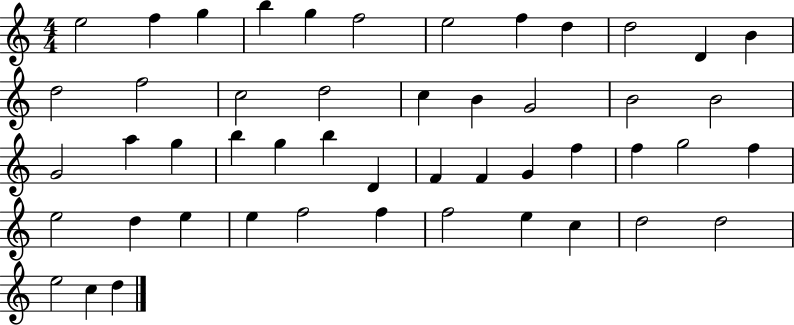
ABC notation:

X:1
T:
M:4/4
L:1/8
K:C
e4 f2 g2 | b2 g2 f4 | e4 f2 d2 | d4 D2 B2 |
d4 f4 | c4 d4 | c2 B2 G4 | B4 B4 |
G4 a2 g2 | b2 g2 b2 D2 | F2 F2 G2 f2 | f2 g4 f2 |
e4 d2 e2 | e2 f4 f2 | f4 e2 c2 | d4 d4 |
e4 c2 d2 |]